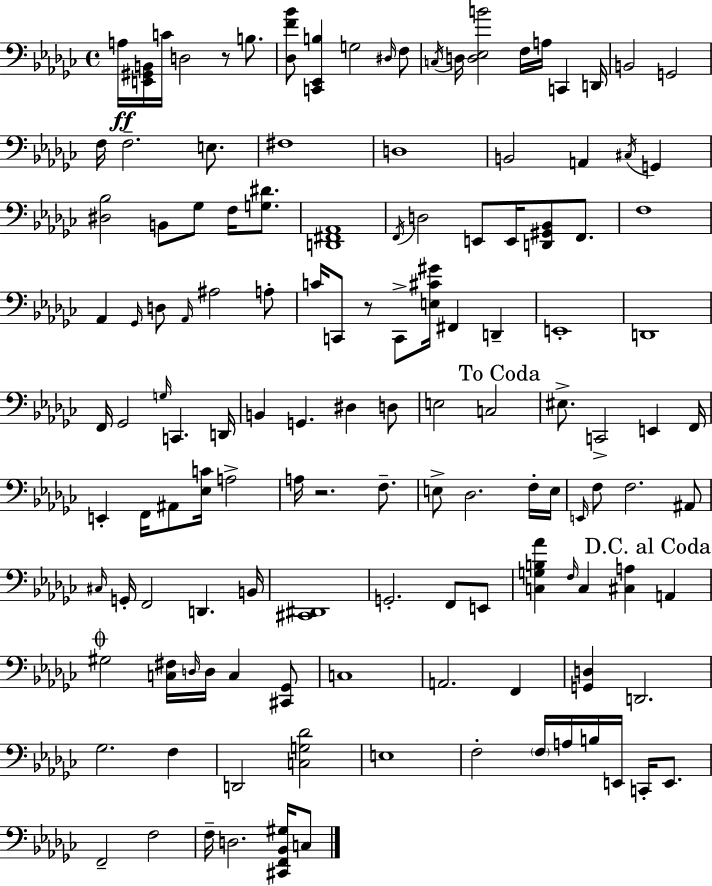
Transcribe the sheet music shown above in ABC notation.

X:1
T:
M:C
L:1/8
K:Ebm clef=bass
!ff!=A,/2 [=E,,^G,,=B,,]/2 =C/2 =D,4 z =B,3/2 | [D,FB] [=C,,E,,=B,]2 =G,4 {^D,/2} F, | {/=C,/2} =D,/2 [=D,E,=B]4 F,/2 =A,/2 =C,,2 =D,,/2 | =B,,4 =G,,4 |
F,/2 !tenuto!F,6 =E,3/2 | ^F,8 | =D,8 | =B,,4 =A,,2 {/^C,/2} =G,,2 |
[^D,B,]4 =B,, G, F,/2 [=G,^D]3/2 | [=D,,^F,,A,,]8 | {/F,,/2} =D,4 =E,, =E,,/2 [=D,,^G,,B,,] F,,3/2 | F,8 |
A,,2 {G,,/2} =D, {A,,/2} ^A,4 .=A, | =C/2 =C,, z !accent!=C,, [=E,^C^G]/2 ^F,,2 !tenuto!=D,,2 | .=E,,8 | =D,,8 |
F,,/2 G,,4 {=G,/2} =C,,3 =D,,/2 | =B,,2 =G,,3 ^D,2 =D, | =E,4 =C,4 "^To Coda"| !accent!^E,3/2 !accent!=C,,4 =E,,2 F,,/2 |
.=E,,2 F,,/2 ^A,, [_E,=C]/2 !accent!=A,4 | =A,/2 z6 !tenuto!F,3/2 | !accent!=E, D,6 .F,/2 =E,/2 | {=E,,/2} F, F,6 ^A,, |
{^C,/2} .=G,,/2 F,,4 =D,,3 =B,,/2 | [^C,,^D,,]8 | .=G,,6 F,, =E,, | [=C,=G,=B,A]2 {F,/2} =C,2 [^C,=A,]2 =A,,2 "^D.C. al Coda"|
!coda!^G,4 [=C,^F,]/2 {=D,/2} =D,/2 =C,2 [^C,,_G,,] | =C,8 | =A,,6 F,,2 | [=G,,=D,]2 =D,,6 |
G,6 F,2 | =D,,4 [=C,=G,_D]4 | =E,8 | .F,4 F,/2 =A,/2 =B,/2 =E,,/2 .=C,,/2 =E,,3/2 |
!tenuto!F,,4 F,4 | !tenuto!F,/2 =D,6 [^C,,F,,B,,^G,]/2 =C, |]